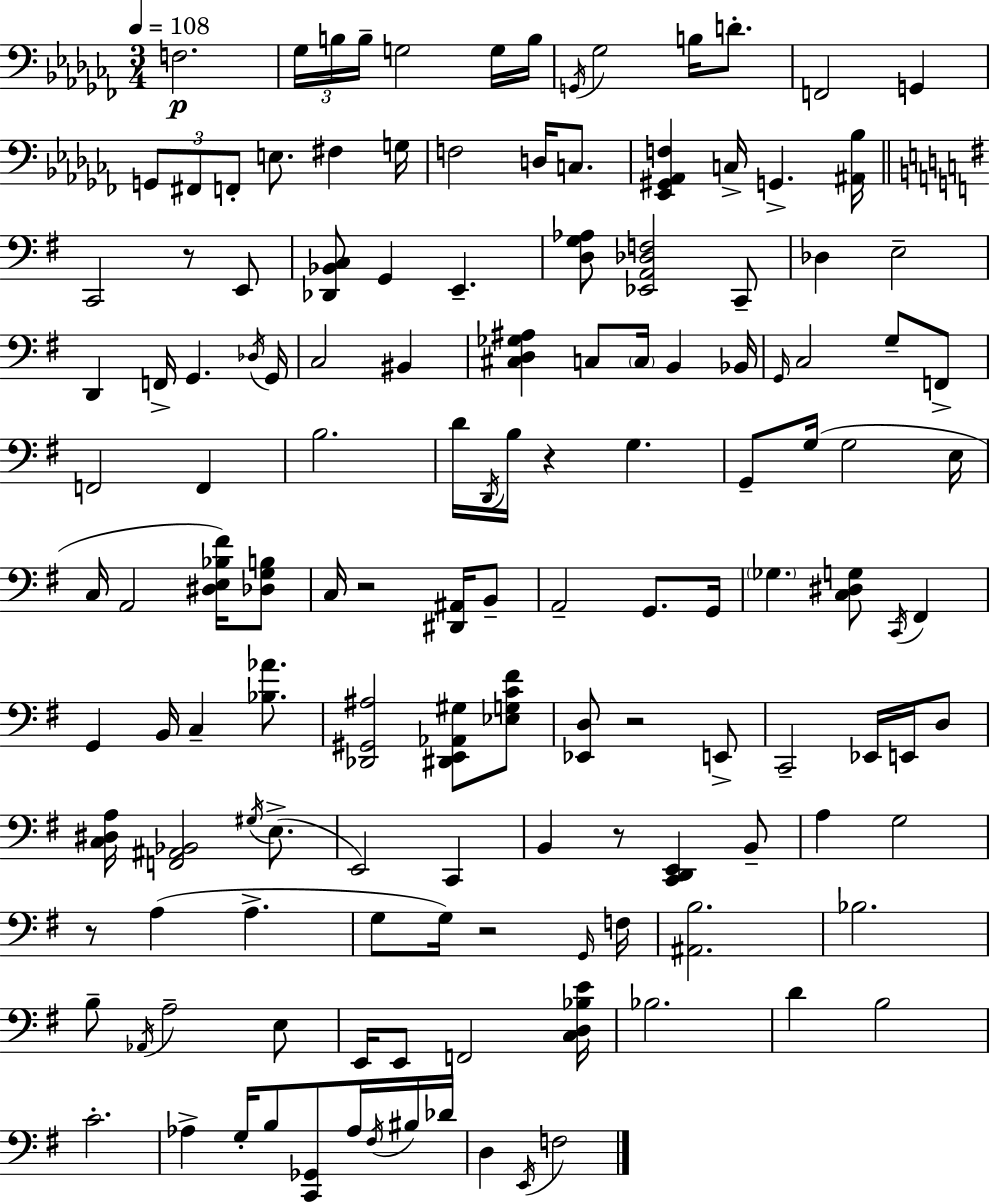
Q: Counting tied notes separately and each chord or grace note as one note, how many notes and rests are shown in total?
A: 139